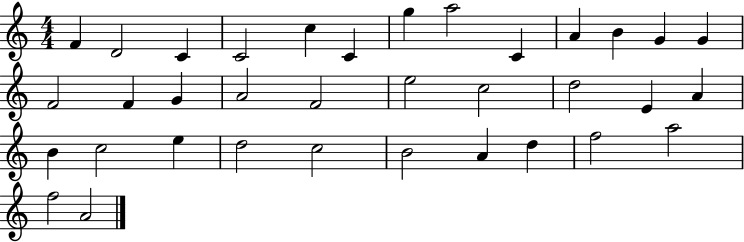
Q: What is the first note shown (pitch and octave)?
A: F4